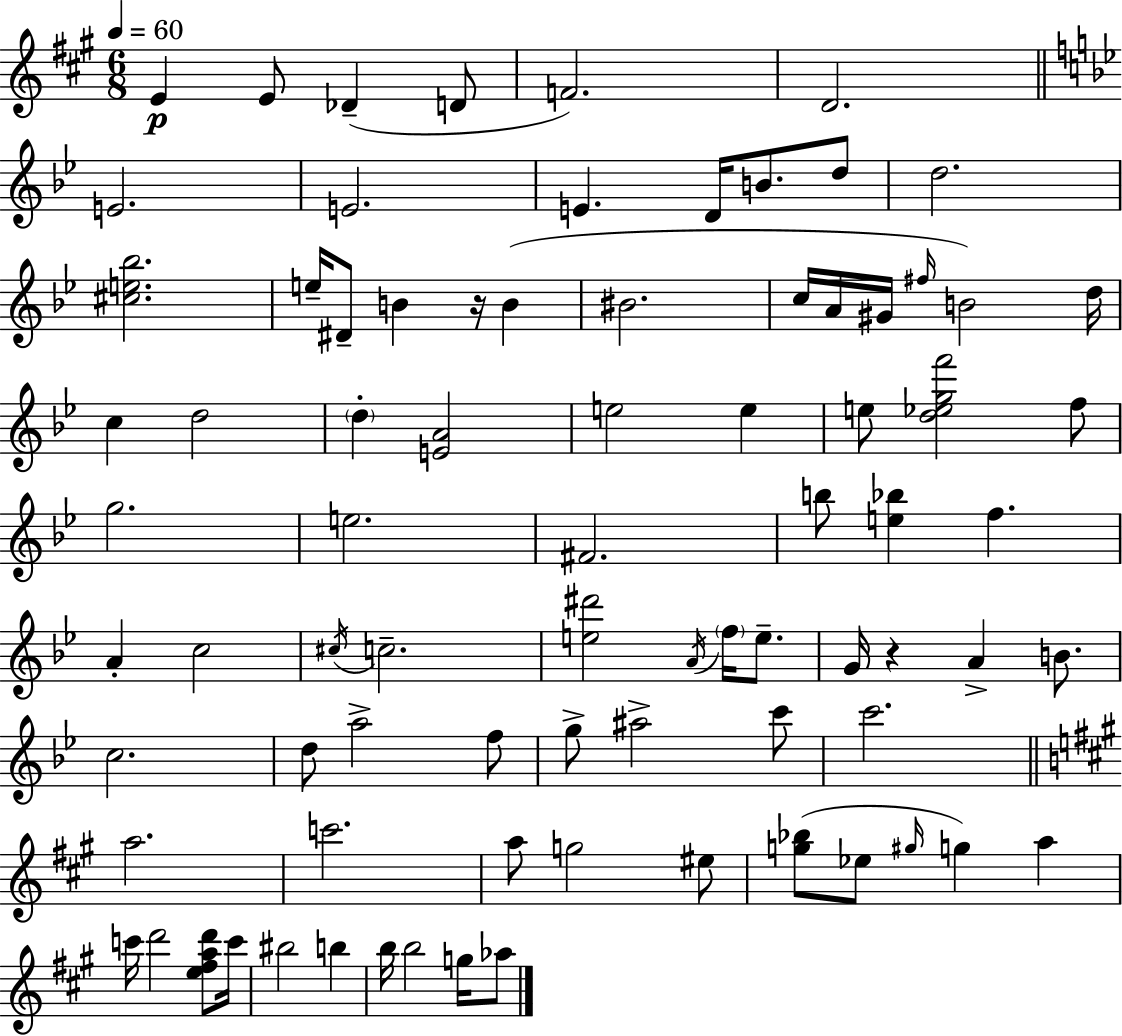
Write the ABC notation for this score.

X:1
T:
M:6/8
L:1/8
Q:1/4=60
K:A
!p!E2 E (!tenuto!_D2 =D | =F6) | D6 ||
K:Bb
=E6 | =E6 | =E3 D/2 =B3/2 d | d6 |
[^c=eb]6 | !tenuto!=e/2 !tenuto!^D =B2 z/2 (=B2 | ^B6 | c/2 A/2 ^G/2 {^f/2} =B4) d/2 |
c2 d4 | .d2 [=EA]4 | =e4 =e2 | =e [d_egf']4 f |
g6 | =e6 | ^F6 | =b [=e_b]2 f3 |
.A2 c4 | {/^c/2} !tenuto!=c6 | [=e^d']4 {/A/2} f/2 !tenuto!=e3/2 | G/2 z2 !accent!A2 =B3/2 |
c6 | d !accent!a4 f | !accent!g !accent!^a4 c' | c'6 ||
K:A
a6 | =c'6 | a =g4 ^e | ([=g_b] _e {^g/2} =g2) a2 |
=c'/2 d'4 [efad'] =c'/2 | ^b4 =b2 | b/2 b4 =g/2 _a |]